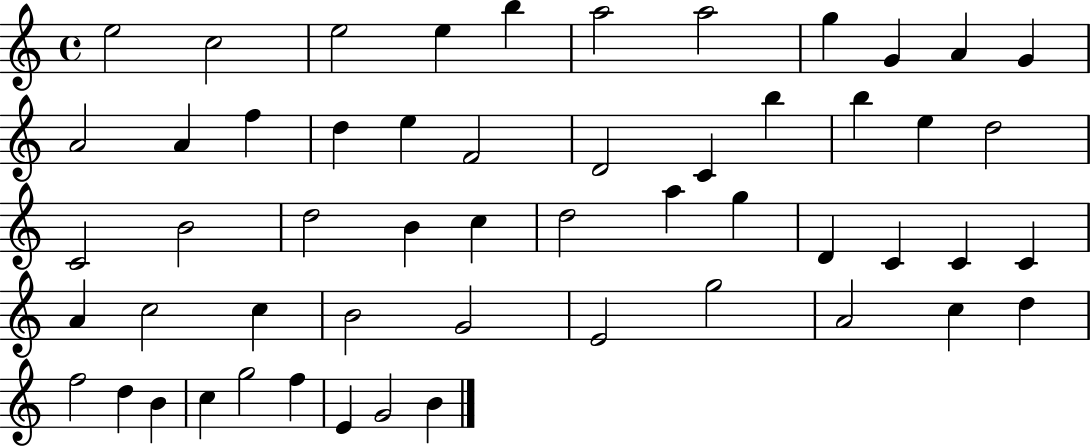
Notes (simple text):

E5/h C5/h E5/h E5/q B5/q A5/h A5/h G5/q G4/q A4/q G4/q A4/h A4/q F5/q D5/q E5/q F4/h D4/h C4/q B5/q B5/q E5/q D5/h C4/h B4/h D5/h B4/q C5/q D5/h A5/q G5/q D4/q C4/q C4/q C4/q A4/q C5/h C5/q B4/h G4/h E4/h G5/h A4/h C5/q D5/q F5/h D5/q B4/q C5/q G5/h F5/q E4/q G4/h B4/q